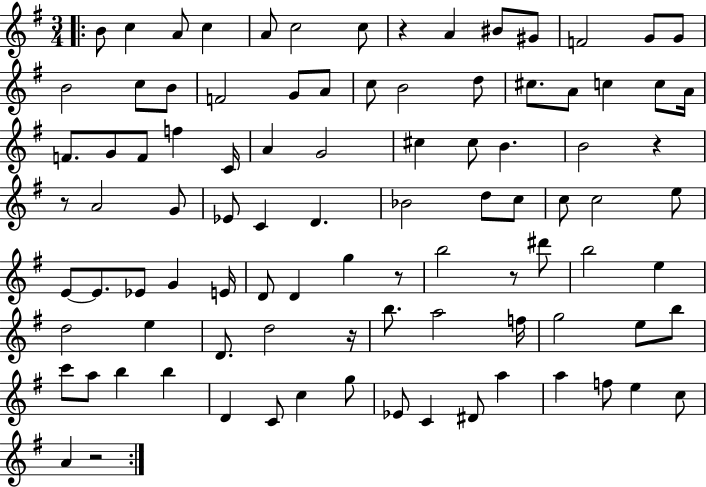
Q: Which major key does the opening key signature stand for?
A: G major